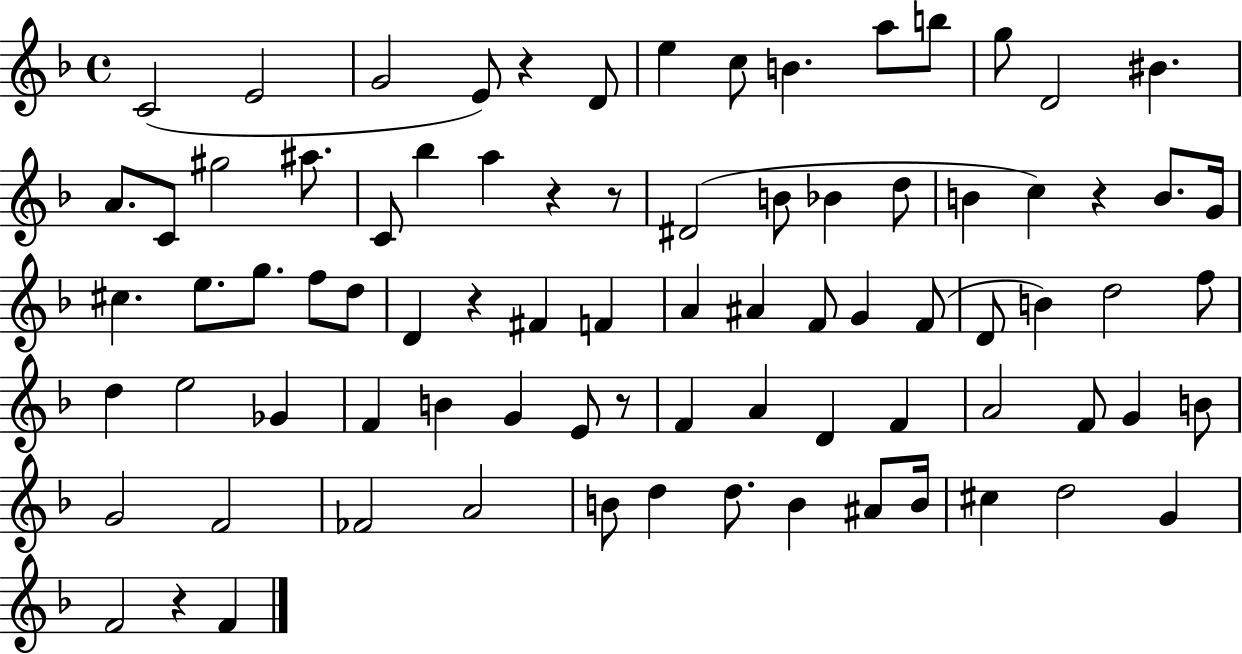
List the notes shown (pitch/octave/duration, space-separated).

C4/h E4/h G4/h E4/e R/q D4/e E5/q C5/e B4/q. A5/e B5/e G5/e D4/h B#4/q. A4/e. C4/e G#5/h A#5/e. C4/e Bb5/q A5/q R/q R/e D#4/h B4/e Bb4/q D5/e B4/q C5/q R/q B4/e. G4/s C#5/q. E5/e. G5/e. F5/e D5/e D4/q R/q F#4/q F4/q A4/q A#4/q F4/e G4/q F4/e D4/e B4/q D5/h F5/e D5/q E5/h Gb4/q F4/q B4/q G4/q E4/e R/e F4/q A4/q D4/q F4/q A4/h F4/e G4/q B4/e G4/h F4/h Fb4/h A4/h B4/e D5/q D5/e. B4/q A#4/e B4/s C#5/q D5/h G4/q F4/h R/q F4/q